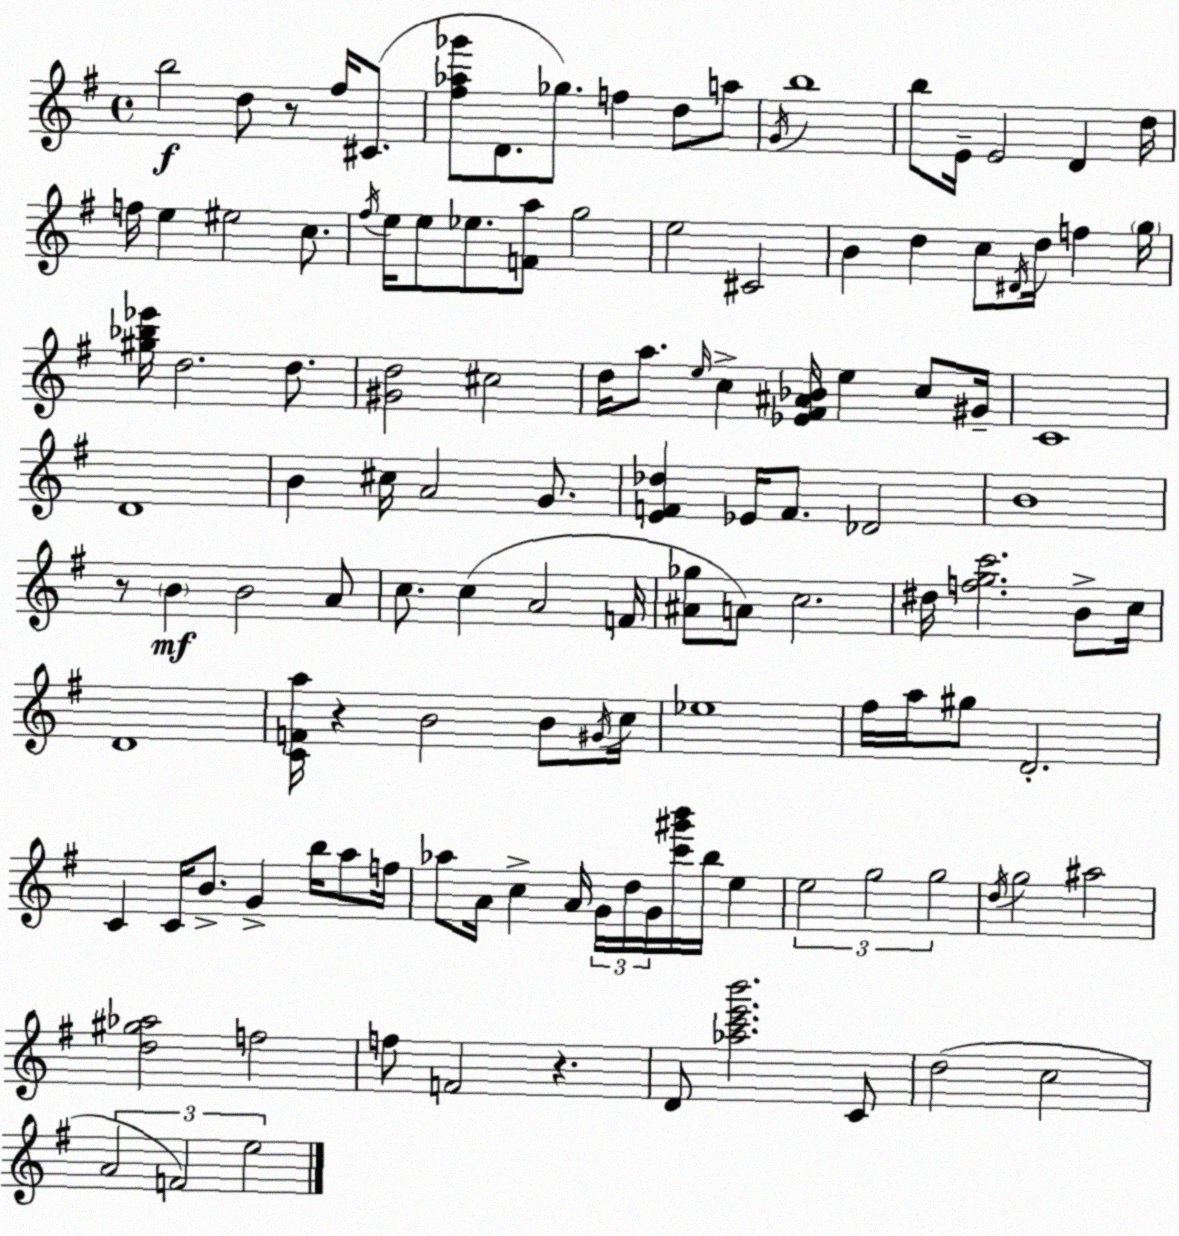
X:1
T:
M:C
L:1/8
K:G
!f!b4 d z f/2 (^C3/2 | [f_a_g'] D3/2 _g3/2) =f2 d =a | {/G/2} b8 | b !tenuto!E/2 E4 D2 d/2 |
=f/2 e2 ^e4 c3/2 | {/f/2} e/2 e _e3/2 [=Fa] g4 | e4 ^C4 | B2 d2 c {/^D/2} =d/2 =f2 g/2 |
[^g_b_e']/2 d6 d3/2 | [^Gd]4 ^c4 | d/2 a3/2 {e/2} !accent!c2 [_EF^A_B]/2 =e2 c !tenuto!^G/2 | C8 |
D8 | B2 ^c/2 A4 G3/2 | [E=F_d]2 _E/2 =F3/2 _D4 | B8 |
z !mf!B2 B4 A | c3/2 (c2 A4 =F/2 | [^A_g] =A) c6 | ^d/2 [=fgc']6 !accent!B c/2 |
D8 | [C=Fa]/2 z2 B4 B {/^G/2} c/2 | _e8 | f/2 a/2 ^g .D6 |
C2 C/2 !accent!B3/2 !accent!G2 b/2 a =f/2 | _a =A/2 !accent!c2 =A/2 (3G/2 d/2 G/2 [c'^g'b']/2 b/2 e2 | (3e4 g4 g4 | {/d/2} g4 ^a4 |
[d^g_a]4 =f4 | =f =F4 z3 | D [_ac'e'b']6 C | (d4 c4 |
(3A4 =F4) e4 |]